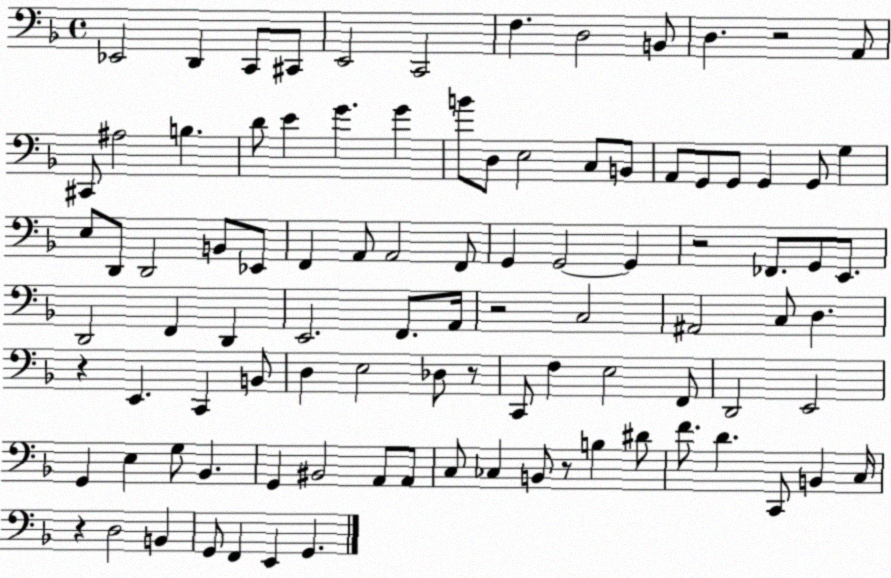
X:1
T:
M:C
L:1/8
K:F clef=bass
_E,,4 D,,2 C,, ^C,, | E,,4 C,,4 | F,3 D,4 =B,, | D,3 z4 A,, |
^C,, ^A,4 =B,3 | D E2 G3 G2 | =B D, E,4 C, =B,, | A,, G,, G,, G,,2 G,, G,2 |
E, D,, D,,4 =B,, _E,, | F,,2 A,, A,,4 F,, | G,,2 G,,4- G,,2 | z4 _F,,3/2 G,, E,,3/2 |
D,,4 F,,2 D,,2 | E,,6 F,,3/2 A,,/2 | z4 C,4 | ^A,,4 C, D,3 |
z2 E,,3 C,,2 =B,, | D,2 E,4 _D, z | C,, F,2 E,4 F,, | D,,4 E,,4 |
G,,2 E,2 G, B,,3 | G,,2 ^B,,4 A,, A,, | C, _C,2 =B,, z =B,2 ^D | F3/2 D3 C,, =B,,2 C,/2 |
z2 D,4 =B,,2 | G,, F,,2 E,,2 G,,3 |]